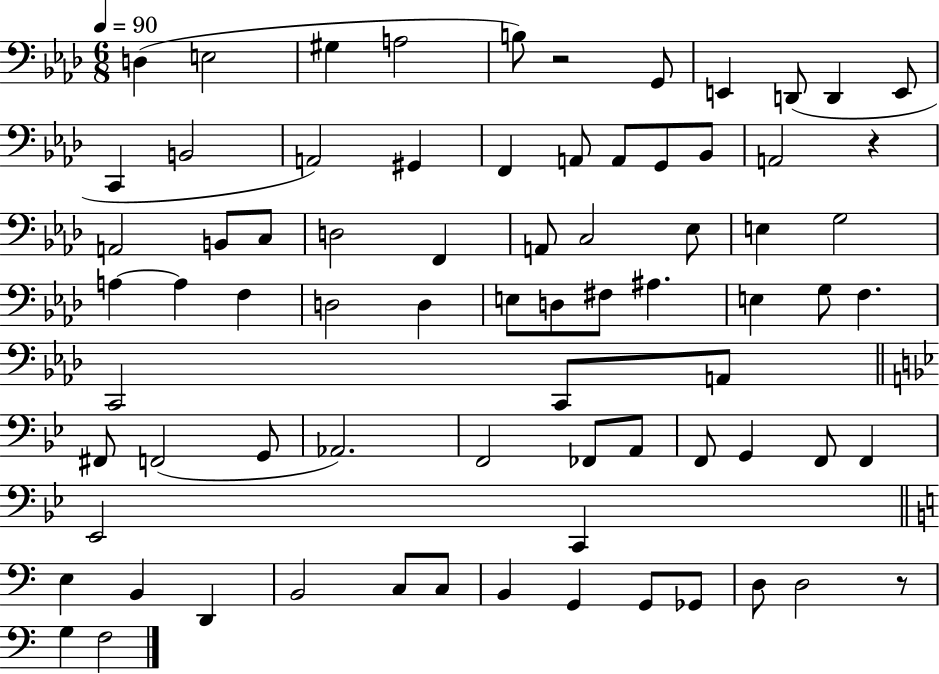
D3/q E3/h G#3/q A3/h B3/e R/h G2/e E2/q D2/e D2/q E2/e C2/q B2/h A2/h G#2/q F2/q A2/e A2/e G2/e Bb2/e A2/h R/q A2/h B2/e C3/e D3/h F2/q A2/e C3/h Eb3/e E3/q G3/h A3/q A3/q F3/q D3/h D3/q E3/e D3/e F#3/e A#3/q. E3/q G3/e F3/q. C2/h C2/e A2/e F#2/e F2/h G2/e Ab2/h. F2/h Fb2/e A2/e F2/e G2/q F2/e F2/q Eb2/h C2/q E3/q B2/q D2/q B2/h C3/e C3/e B2/q G2/q G2/e Gb2/e D3/e D3/h R/e G3/q F3/h